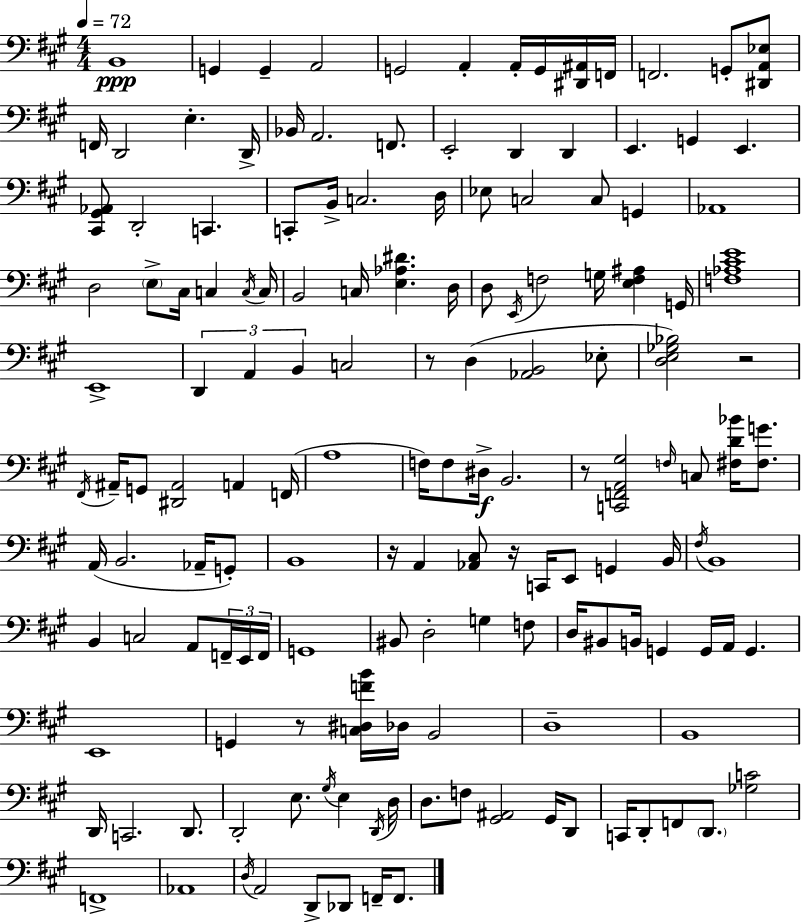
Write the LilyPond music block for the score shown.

{
  \clef bass
  \numericTimeSignature
  \time 4/4
  \key a \major
  \tempo 4 = 72
  b,1\ppp | g,4 g,4-- a,2 | g,2 a,4-. a,16-. g,16 <dis, ais,>16 f,16 | f,2. g,8-. <dis, a, ees>8 | \break f,16 d,2 e4.-. d,16-> | bes,16 a,2. f,8. | e,2-. d,4 d,4 | e,4. g,4 e,4. | \break <cis, gis, aes,>8 d,2-. c,4. | c,8-. b,16-> c2. d16 | ees8 c2 c8 g,4 | aes,1 | \break d2 \parenthesize e8-> cis16 c4 \acciaccatura { c16 } c16 | b,2 c16 <e aes dis'>4. d16 | d8 \acciaccatura { e,16 } f2 g16 <e f ais>4 g,16 | <f aes cis' e'>1 | \break e,1-> | \tuplet 3/2 { d,4 a,4 b,4 } c2 | r8 d4( <aes, b,>2 ees8-. | <d e ges bes>2) r2 | \break \acciaccatura { fis,16 } ais,16-- g,8 <dis, ais,>2 a,4 f,16( | a1 | f16) f8 dis16->\f b,2. | r8 <c, f, a, gis>2 \grace { f16 } c8 <fis d' bes'>16 <fis g'>8. | \break a,16( b,2. aes,16-- g,8-.) | b,1 | r16 a,4 <aes, cis>8 r16 c,16 e,8 g,4 b,16 | \acciaccatura { fis16 } b,1 | \break b,4 c2 a,8 \tuplet 3/2 { f,16-- e,16 f,16 } | g,1 | bis,8 d2-. g4 f8 | d16 bis,8 b,16 g,4 g,16 a,16 g,4. | \break e,1 | g,4 r8 <c dis f' b'>16 des16 b,2 | d1-- | b,1 | \break d,16 c,2. d,8. | d,2-. e8. \acciaccatura { gis16 } e4 \acciaccatura { d,16 } d16 | d8. f8 <gis, ais,>2 gis,16 d,8 | c,16 d,8-. f,8 \parenthesize d,8. <ges c'>2 | \break f,1-> | aes,1 | \acciaccatura { d16 } a,2 d,8-> des,8 f,16-- f,8. | \bar "|."
}